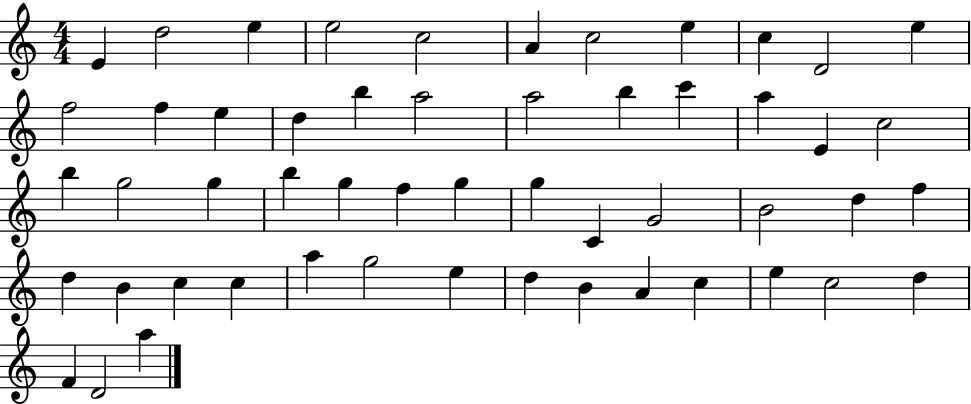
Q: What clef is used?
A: treble